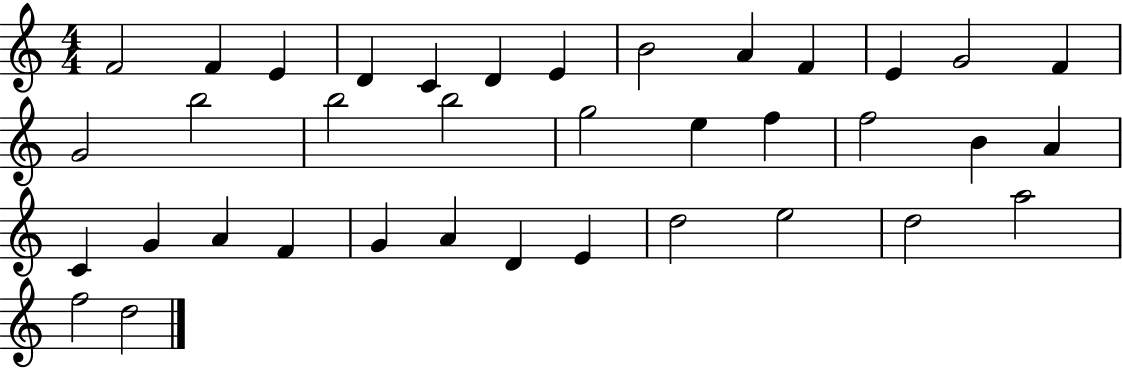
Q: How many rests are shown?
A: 0